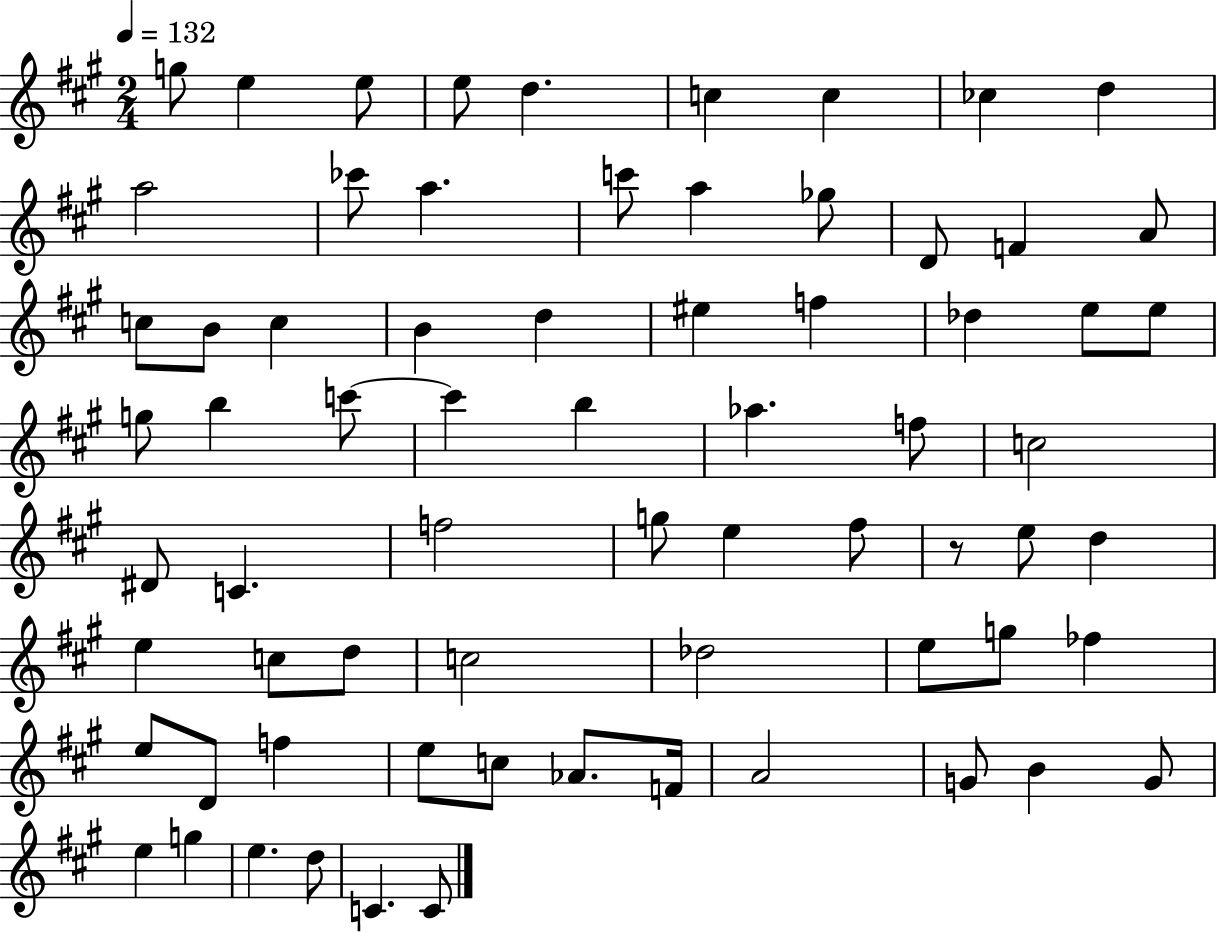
{
  \clef treble
  \numericTimeSignature
  \time 2/4
  \key a \major
  \tempo 4 = 132
  g''8 e''4 e''8 | e''8 d''4. | c''4 c''4 | ces''4 d''4 | \break a''2 | ces'''8 a''4. | c'''8 a''4 ges''8 | d'8 f'4 a'8 | \break c''8 b'8 c''4 | b'4 d''4 | eis''4 f''4 | des''4 e''8 e''8 | \break g''8 b''4 c'''8~ | c'''4 b''4 | aes''4. f''8 | c''2 | \break dis'8 c'4. | f''2 | g''8 e''4 fis''8 | r8 e''8 d''4 | \break e''4 c''8 d''8 | c''2 | des''2 | e''8 g''8 fes''4 | \break e''8 d'8 f''4 | e''8 c''8 aes'8. f'16 | a'2 | g'8 b'4 g'8 | \break e''4 g''4 | e''4. d''8 | c'4. c'8 | \bar "|."
}